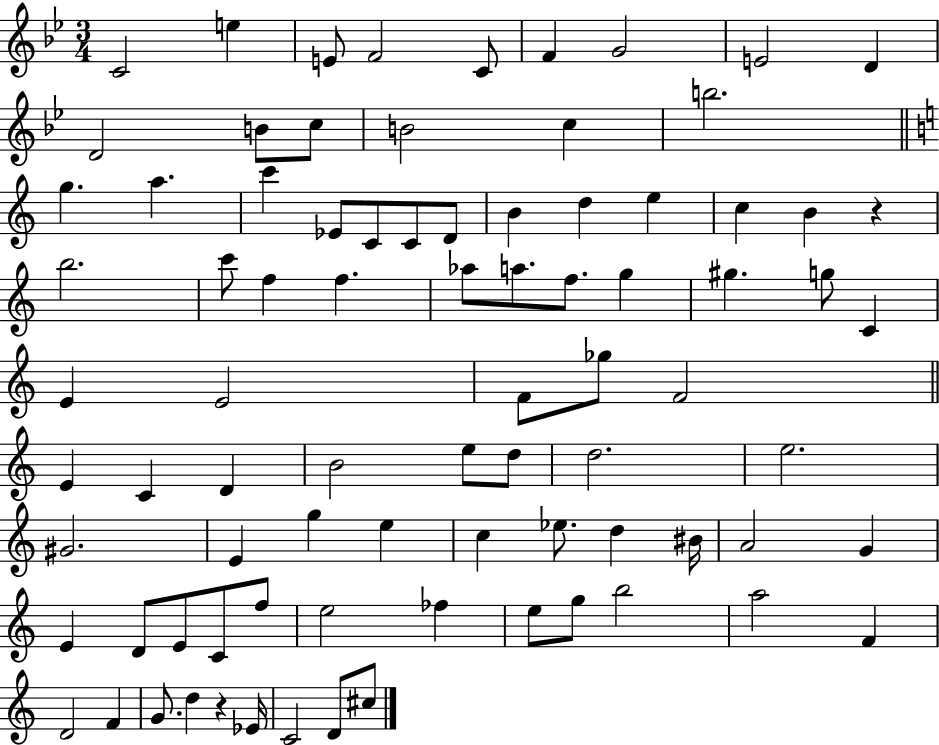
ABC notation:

X:1
T:
M:3/4
L:1/8
K:Bb
C4 =e2 | =E F4 C | F2 G4 | =E4 D2 |
D4 =B c | =B4 c2 | =b6 ||
K:C
g3 a3 | c'2 _E C C D | B2 d2 e2 | c2 B2 z2 |
b6 | c' f2 f3 | _a =a3/2 f3/2 g2 | ^g3 =g C2 |
E2 E4 | F _g F4 ||
K:C
E2 C2 D2 | B4 e d | d6 | e6 |
^G6 | E2 g2 e2 | c2 _e3/2 d2 ^B/2 | A4 G2 |
E2 D E C f | e4 _f2 | e g b4 | a4 F2 |
D4 F2 | G3/2 d2 z2 _E/2 | C4 D ^c |]